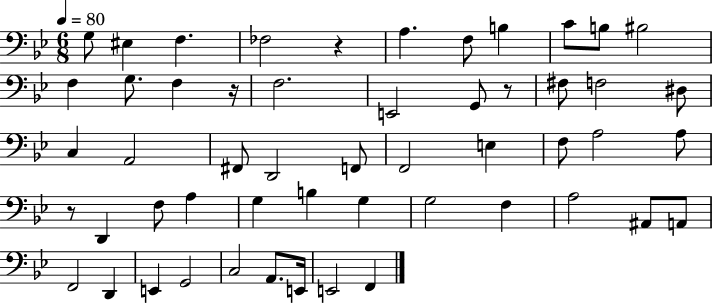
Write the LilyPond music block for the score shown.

{
  \clef bass
  \numericTimeSignature
  \time 6/8
  \key bes \major
  \tempo 4 = 80
  g8 eis4 f4. | fes2 r4 | a4. f8 b4 | c'8 b8 bis2 | \break f4 g8. f4 r16 | f2. | e,2 g,8 r8 | fis8 f2 dis8 | \break c4 a,2 | fis,8 d,2 f,8 | f,2 e4 | f8 a2 a8 | \break r8 d,4 f8 a4 | g4 b4 g4 | g2 f4 | a2 ais,8 a,8 | \break f,2 d,4 | e,4 g,2 | c2 a,8. e,16 | e,2 f,4 | \break \bar "|."
}